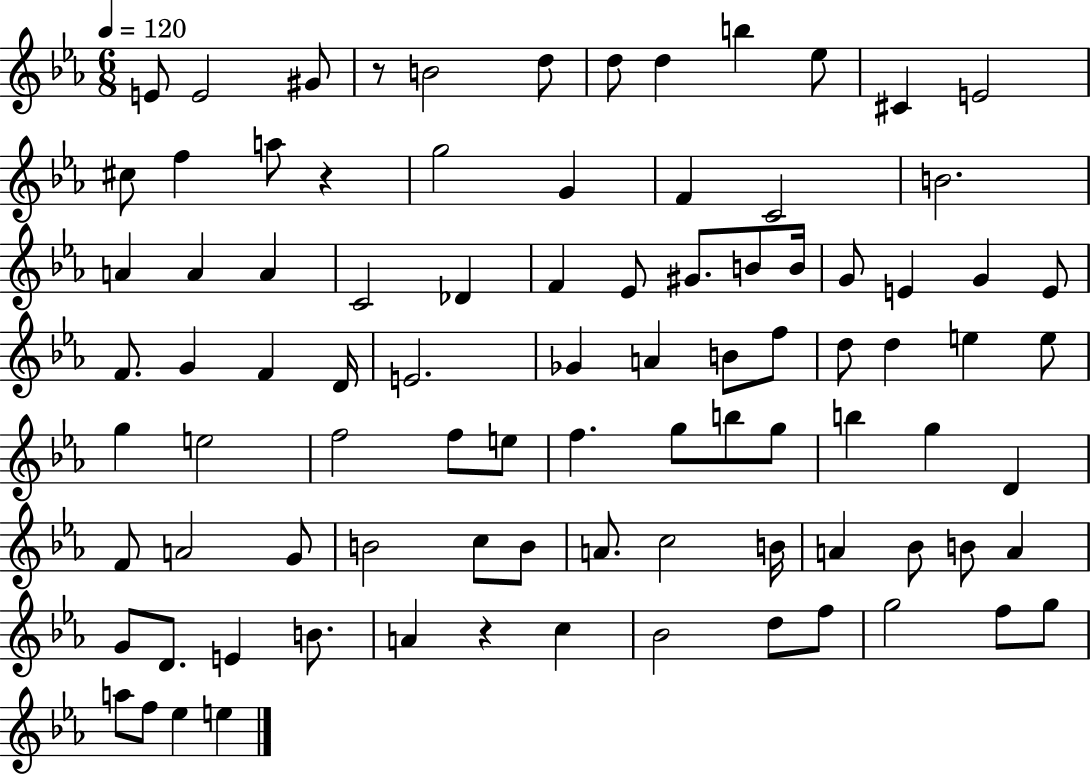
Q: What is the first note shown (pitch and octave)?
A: E4